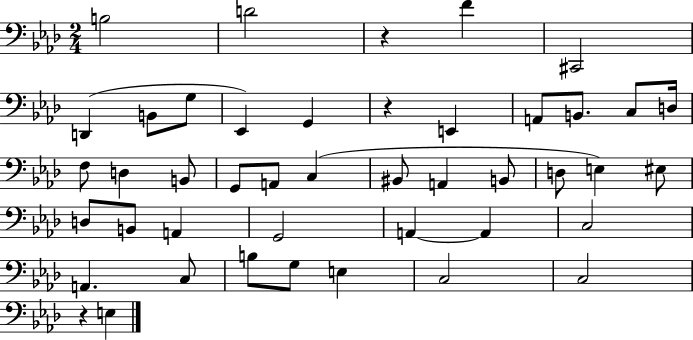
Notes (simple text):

B3/h D4/h R/q F4/q C#2/h D2/q B2/e G3/e Eb2/q G2/q R/q E2/q A2/e B2/e. C3/e D3/s F3/e D3/q B2/e G2/e A2/e C3/q B#2/e A2/q B2/e D3/e E3/q E#3/e D3/e B2/e A2/q G2/h A2/q A2/q C3/h A2/q. C3/e B3/e G3/e E3/q C3/h C3/h R/q E3/q